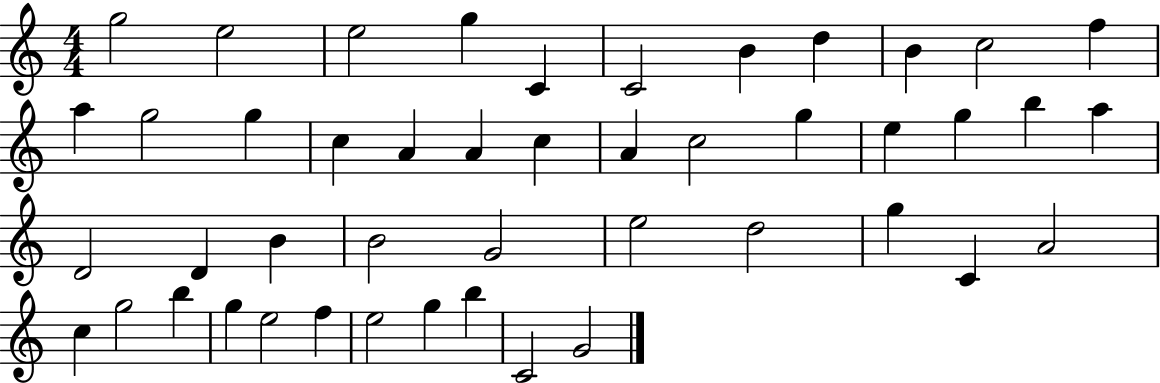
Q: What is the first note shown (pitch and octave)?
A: G5